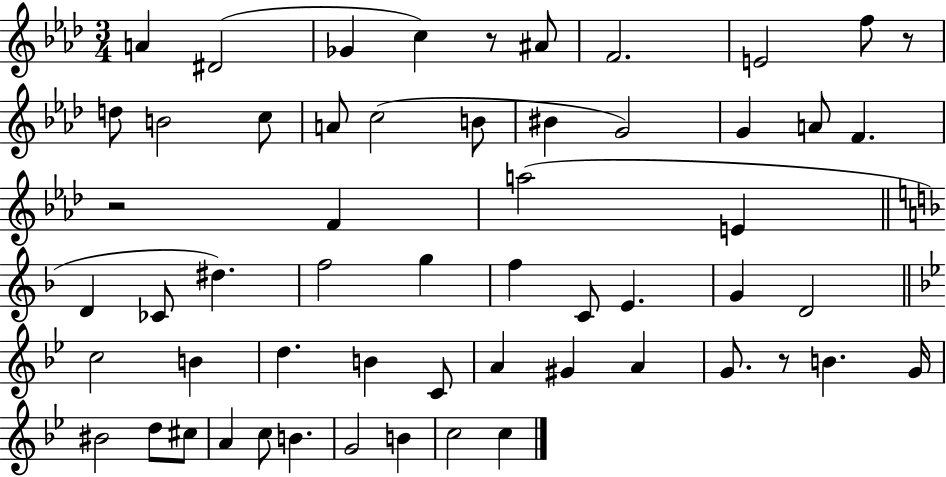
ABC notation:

X:1
T:
M:3/4
L:1/8
K:Ab
=A2 (^D4 | _G2 c2) z ^A | F6 | =E4 f z |
=d =B4 c | =A (c4 =B | ^B2 G4) | G2 =A F3 |
z4 F2 | (=a4 =E2 ||
K:Dm
D2 _C ^d3) | f4 g2 | f2 C E3 | G2 D4 ||
K:Bb
c4 =B2 | d3 =B2 C | A2 ^G2 A2 | G3/2 z =B3 G/2 |
^B4 d ^c | A2 c =B3 | G4 =B2 | c4 c2 |]